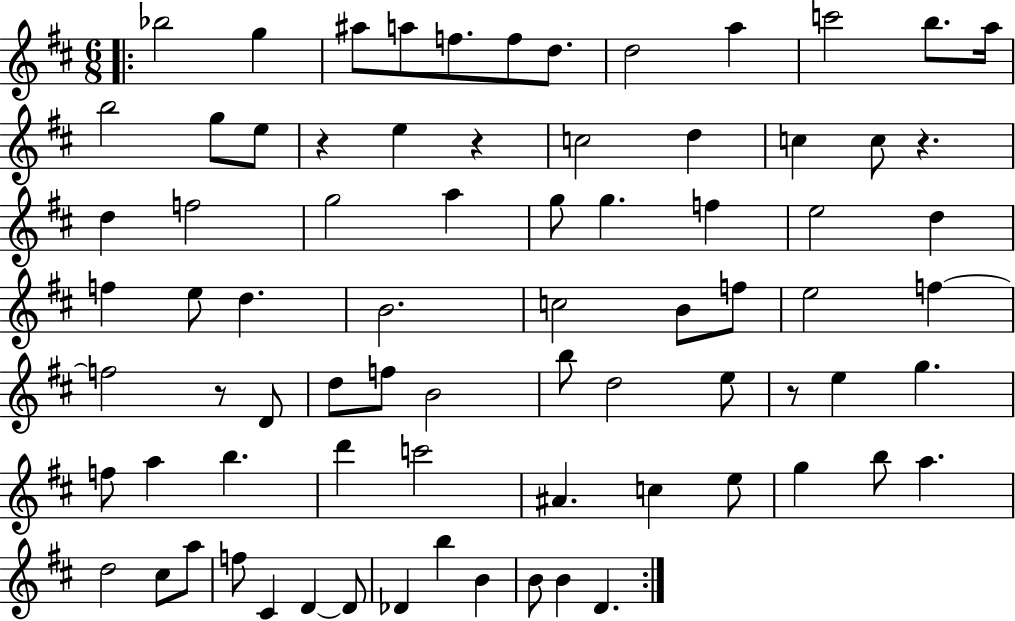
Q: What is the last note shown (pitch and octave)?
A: D4